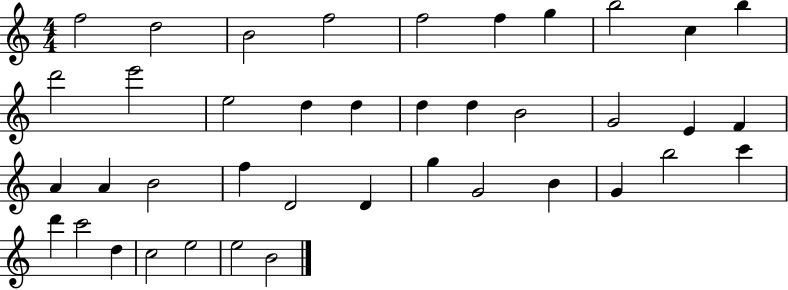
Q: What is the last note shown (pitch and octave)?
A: B4